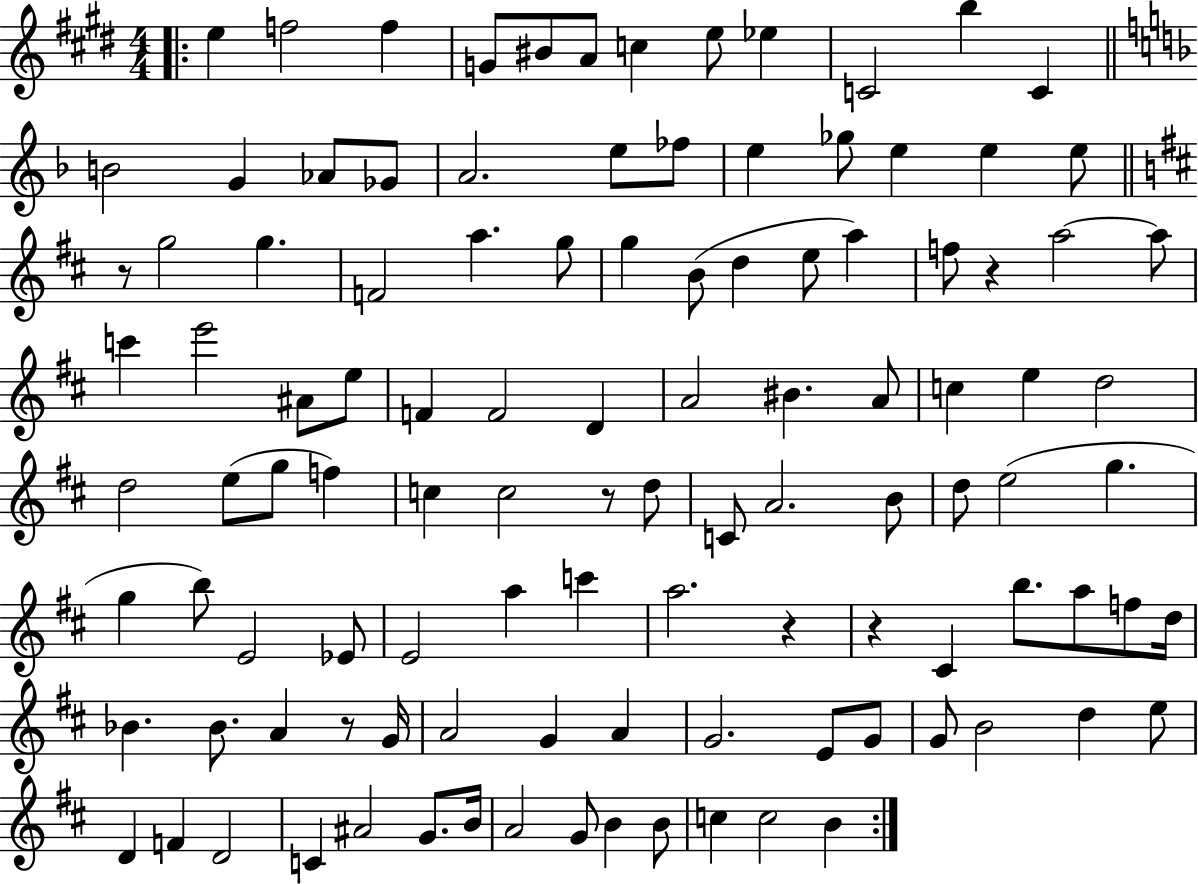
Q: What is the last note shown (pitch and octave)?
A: B4